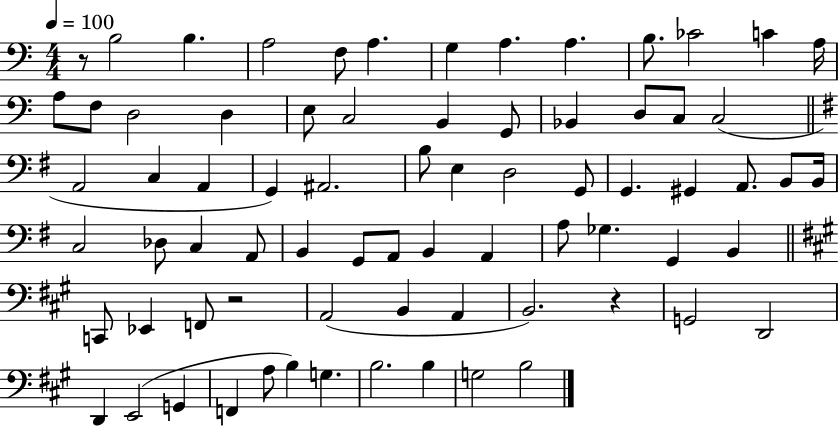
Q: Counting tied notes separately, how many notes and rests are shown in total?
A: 74